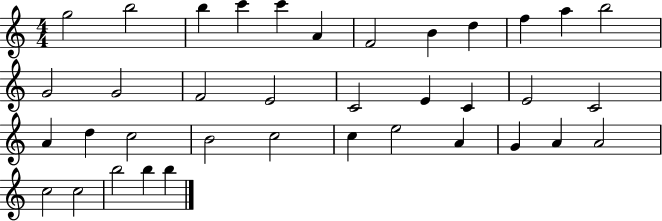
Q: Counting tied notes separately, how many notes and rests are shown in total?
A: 37